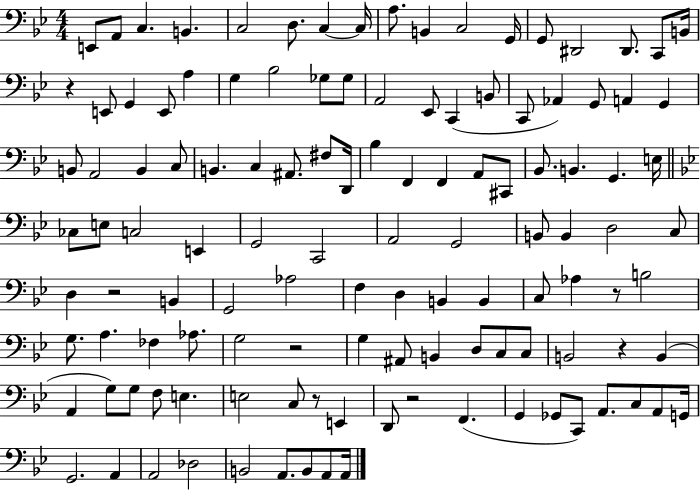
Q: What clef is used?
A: bass